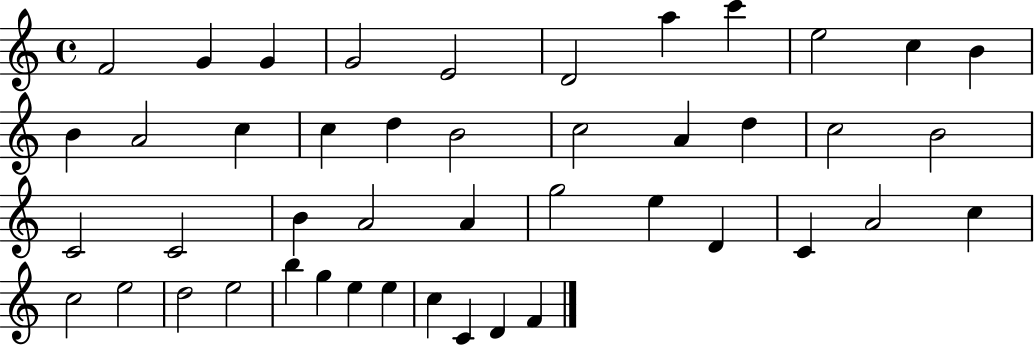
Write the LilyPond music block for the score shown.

{
  \clef treble
  \time 4/4
  \defaultTimeSignature
  \key c \major
  f'2 g'4 g'4 | g'2 e'2 | d'2 a''4 c'''4 | e''2 c''4 b'4 | \break b'4 a'2 c''4 | c''4 d''4 b'2 | c''2 a'4 d''4 | c''2 b'2 | \break c'2 c'2 | b'4 a'2 a'4 | g''2 e''4 d'4 | c'4 a'2 c''4 | \break c''2 e''2 | d''2 e''2 | b''4 g''4 e''4 e''4 | c''4 c'4 d'4 f'4 | \break \bar "|."
}